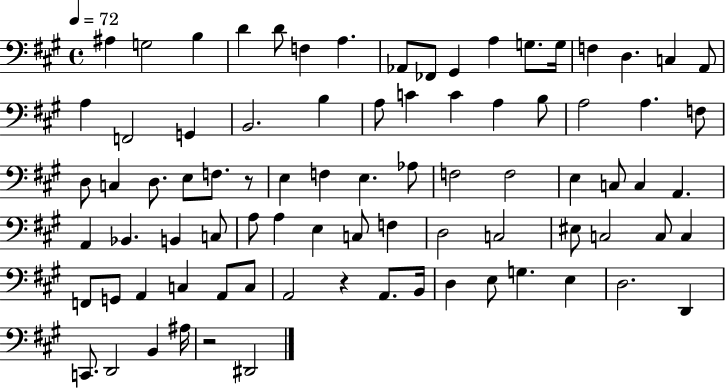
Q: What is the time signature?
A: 4/4